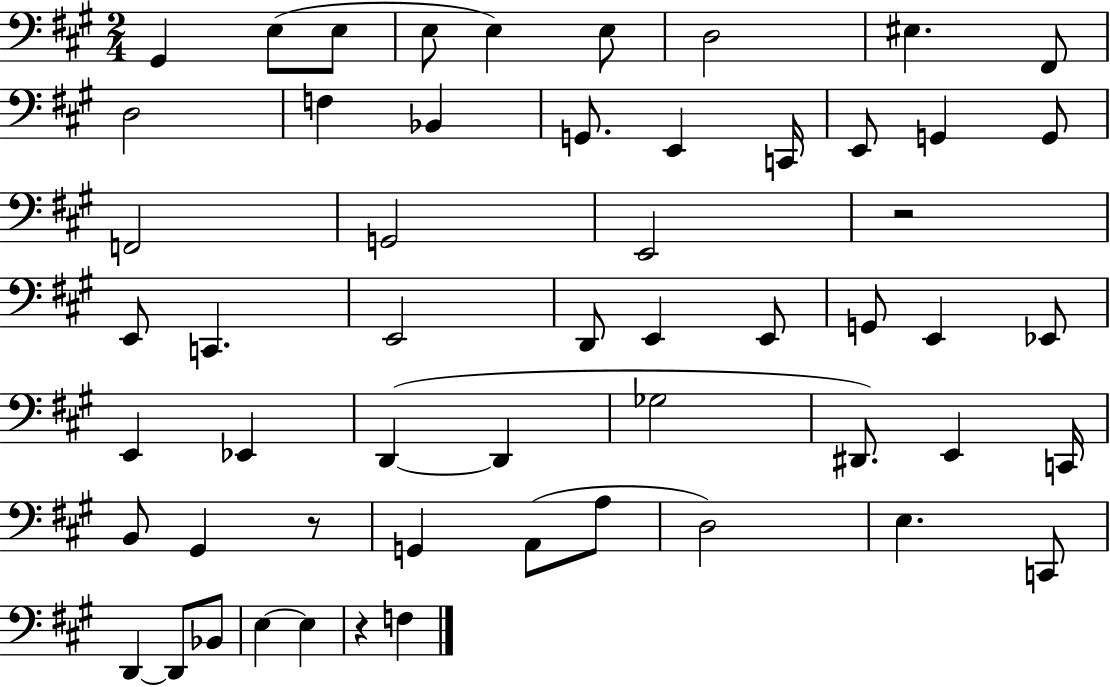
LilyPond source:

{
  \clef bass
  \numericTimeSignature
  \time 2/4
  \key a \major
  gis,4 e8( e8 | e8 e4) e8 | d2 | eis4. fis,8 | \break d2 | f4 bes,4 | g,8. e,4 c,16 | e,8 g,4 g,8 | \break f,2 | g,2 | e,2 | r2 | \break e,8 c,4. | e,2 | d,8 e,4 e,8 | g,8 e,4 ees,8 | \break e,4 ees,4 | d,4~( d,4 | ges2 | dis,8.) e,4 c,16 | \break b,8 gis,4 r8 | g,4 a,8( a8 | d2) | e4. c,8 | \break d,4~ d,8 bes,8 | e4~ e4 | r4 f4 | \bar "|."
}